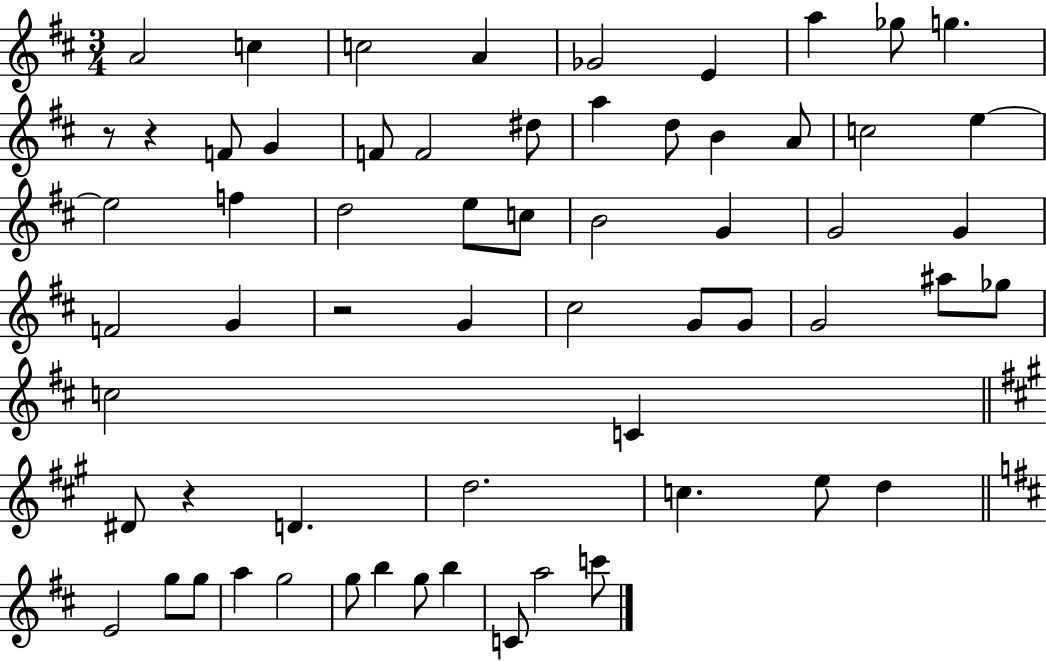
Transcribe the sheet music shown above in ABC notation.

X:1
T:
M:3/4
L:1/8
K:D
A4 =c2 | =c4 A2 | _G4 E2 | a2 _g =g3 |
z z2 =F G2 | =F =F4 ^d | a2 d B2 A | =c4 e2- |
e4 =f2 | d4 e =c | B4 G2 | G4 G2 |
=F4 G2 | z4 G2 | c4 G G | G4 ^a _g |
=c4 =C2 ||
K:A
^D z2 =D3 | d6 | =c3 e d2 ||
K:D
E4 g g | a2 g4 | g b2 g b2 | =C a4 =c' |]